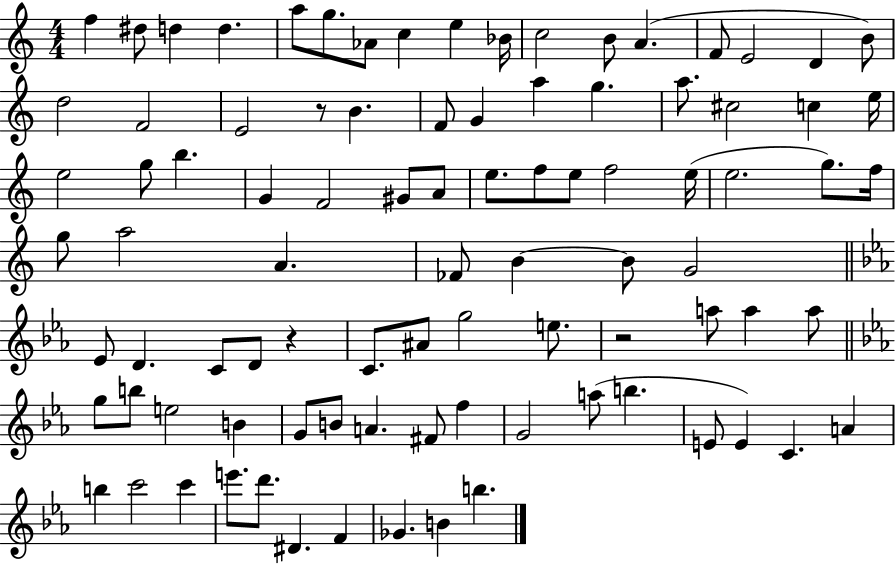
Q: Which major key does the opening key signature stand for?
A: C major